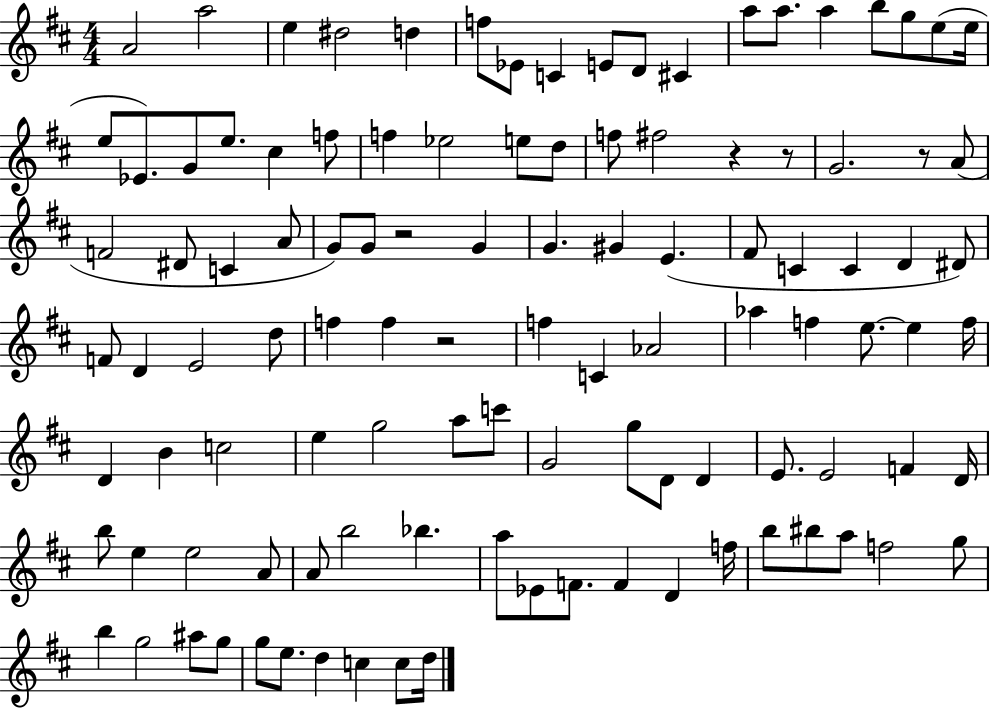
{
  \clef treble
  \numericTimeSignature
  \time 4/4
  \key d \major
  a'2 a''2 | e''4 dis''2 d''4 | f''8 ees'8 c'4 e'8 d'8 cis'4 | a''8 a''8. a''4 b''8 g''8 e''8( e''16 | \break e''8 ees'8.) g'8 e''8. cis''4 f''8 | f''4 ees''2 e''8 d''8 | f''8 fis''2 r4 r8 | g'2. r8 a'8( | \break f'2 dis'8 c'4 a'8 | g'8) g'8 r2 g'4 | g'4. gis'4 e'4.( | fis'8 c'4 c'4 d'4 dis'8) | \break f'8 d'4 e'2 d''8 | f''4 f''4 r2 | f''4 c'4 aes'2 | aes''4 f''4 e''8.~ e''4 f''16 | \break d'4 b'4 c''2 | e''4 g''2 a''8 c'''8 | g'2 g''8 d'8 d'4 | e'8. e'2 f'4 d'16 | \break b''8 e''4 e''2 a'8 | a'8 b''2 bes''4. | a''8 ees'8 f'8. f'4 d'4 f''16 | b''8 bis''8 a''8 f''2 g''8 | \break b''4 g''2 ais''8 g''8 | g''8 e''8. d''4 c''4 c''8 d''16 | \bar "|."
}